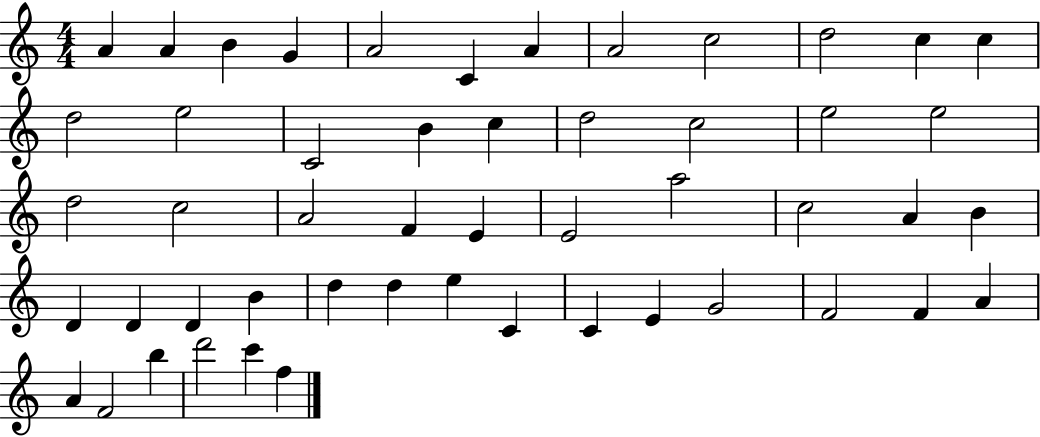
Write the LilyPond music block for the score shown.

{
  \clef treble
  \numericTimeSignature
  \time 4/4
  \key c \major
  a'4 a'4 b'4 g'4 | a'2 c'4 a'4 | a'2 c''2 | d''2 c''4 c''4 | \break d''2 e''2 | c'2 b'4 c''4 | d''2 c''2 | e''2 e''2 | \break d''2 c''2 | a'2 f'4 e'4 | e'2 a''2 | c''2 a'4 b'4 | \break d'4 d'4 d'4 b'4 | d''4 d''4 e''4 c'4 | c'4 e'4 g'2 | f'2 f'4 a'4 | \break a'4 f'2 b''4 | d'''2 c'''4 f''4 | \bar "|."
}